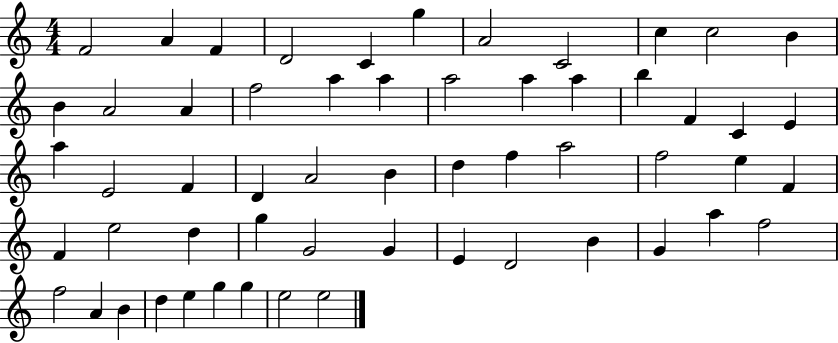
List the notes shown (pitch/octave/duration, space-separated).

F4/h A4/q F4/q D4/h C4/q G5/q A4/h C4/h C5/q C5/h B4/q B4/q A4/h A4/q F5/h A5/q A5/q A5/h A5/q A5/q B5/q F4/q C4/q E4/q A5/q E4/h F4/q D4/q A4/h B4/q D5/q F5/q A5/h F5/h E5/q F4/q F4/q E5/h D5/q G5/q G4/h G4/q E4/q D4/h B4/q G4/q A5/q F5/h F5/h A4/q B4/q D5/q E5/q G5/q G5/q E5/h E5/h